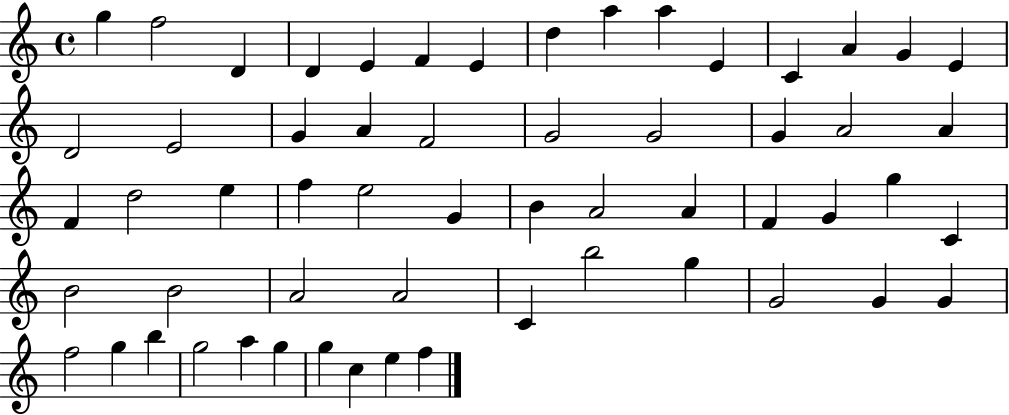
G5/q F5/h D4/q D4/q E4/q F4/q E4/q D5/q A5/q A5/q E4/q C4/q A4/q G4/q E4/q D4/h E4/h G4/q A4/q F4/h G4/h G4/h G4/q A4/h A4/q F4/q D5/h E5/q F5/q E5/h G4/q B4/q A4/h A4/q F4/q G4/q G5/q C4/q B4/h B4/h A4/h A4/h C4/q B5/h G5/q G4/h G4/q G4/q F5/h G5/q B5/q G5/h A5/q G5/q G5/q C5/q E5/q F5/q